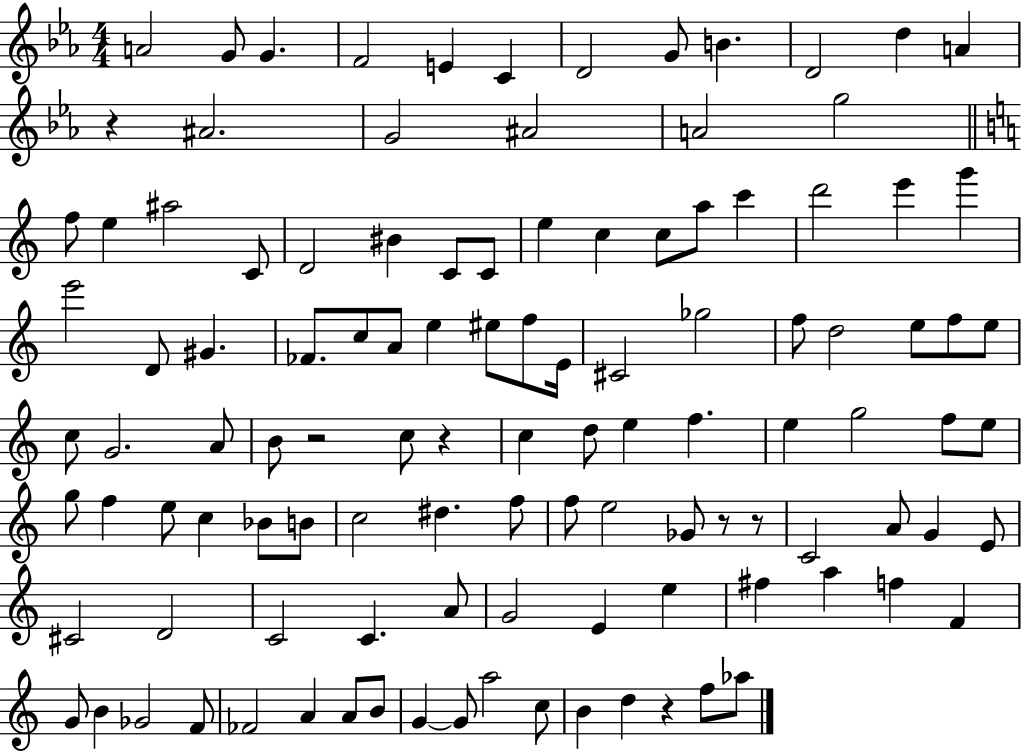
A4/h G4/e G4/q. F4/h E4/q C4/q D4/h G4/e B4/q. D4/h D5/q A4/q R/q A#4/h. G4/h A#4/h A4/h G5/h F5/e E5/q A#5/h C4/e D4/h B#4/q C4/e C4/e E5/q C5/q C5/e A5/e C6/q D6/h E6/q G6/q E6/h D4/e G#4/q. Fb4/e. C5/e A4/e E5/q E#5/e F5/e E4/s C#4/h Gb5/h F5/e D5/h E5/e F5/e E5/e C5/e G4/h. A4/e B4/e R/h C5/e R/q C5/q D5/e E5/q F5/q. E5/q G5/h F5/e E5/e G5/e F5/q E5/e C5/q Bb4/e B4/e C5/h D#5/q. F5/e F5/e E5/h Gb4/e R/e R/e C4/h A4/e G4/q E4/e C#4/h D4/h C4/h C4/q. A4/e G4/h E4/q E5/q F#5/q A5/q F5/q F4/q G4/e B4/q Gb4/h F4/e Fb4/h A4/q A4/e B4/e G4/q G4/e A5/h C5/e B4/q D5/q R/q F5/e Ab5/e